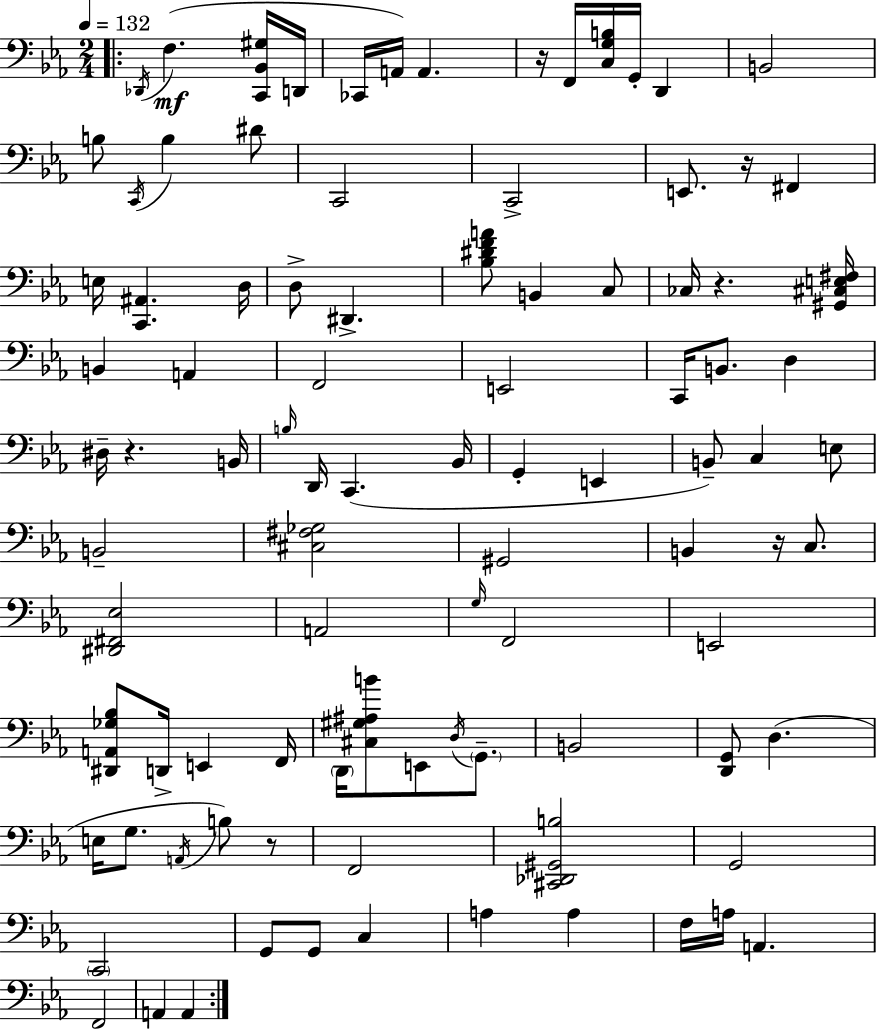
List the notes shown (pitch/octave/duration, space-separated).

{Db2/s} F3/q. [C2,Bb2,G#3]/s D2/s Cb2/s A2/s A2/q. R/s F2/s [C3,G3,B3]/s G2/s D2/q B2/h B3/e {C2/s} B3/q D#4/e C2/h C2/h E2/e. R/s F#2/q E3/s [C2,A#2]/q. D3/s D3/e D#2/q. [Bb3,D#4,F4,A4]/e B2/q C3/e Cb3/s R/q. [G#2,C#3,E3,F#3]/s B2/q A2/q F2/h E2/h C2/s B2/e. D3/q D#3/s R/q. B2/s {B3/s} D2/s C2/q. Bb2/s G2/q E2/q B2/e C3/q E3/e B2/h [C#3,F#3,Gb3]/h G#2/h B2/q R/s C3/e. [D#2,F#2,Eb3]/h A2/h {G3/s} F2/h E2/h [D#2,A2,Gb3,Bb3]/e D2/s E2/q F2/s D2/s [C#3,G#3,A#3,B4]/e E2/e {D3/s} G2/e. B2/h [D2,G2]/e D3/q. E3/s G3/e. {A2/s} B3/e R/e F2/h [C#2,Db2,G#2,B3]/h G2/h C2/h G2/e G2/e C3/q A3/q A3/q F3/s A3/s A2/q. F2/h A2/q A2/q